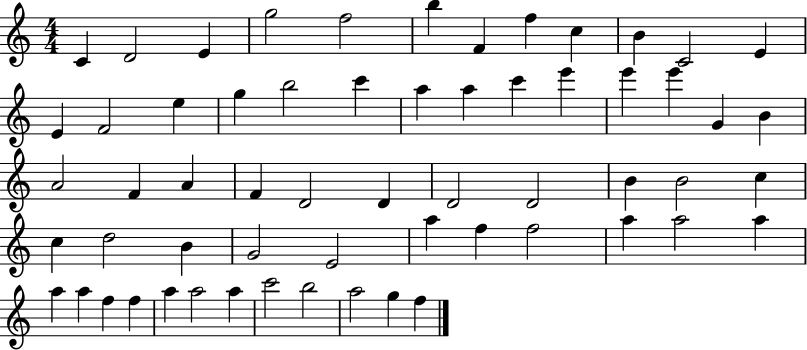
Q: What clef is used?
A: treble